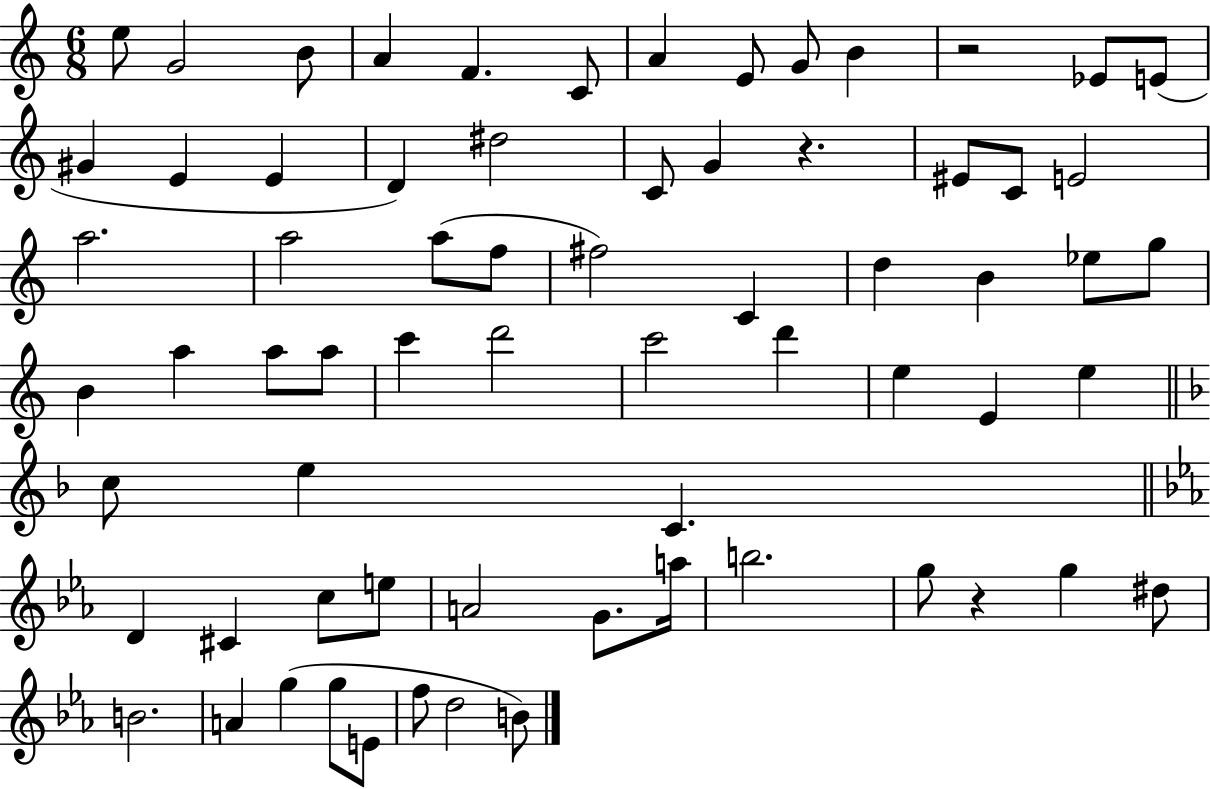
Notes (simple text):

E5/e G4/h B4/e A4/q F4/q. C4/e A4/q E4/e G4/e B4/q R/h Eb4/e E4/e G#4/q E4/q E4/q D4/q D#5/h C4/e G4/q R/q. E#4/e C4/e E4/h A5/h. A5/h A5/e F5/e F#5/h C4/q D5/q B4/q Eb5/e G5/e B4/q A5/q A5/e A5/e C6/q D6/h C6/h D6/q E5/q E4/q E5/q C5/e E5/q C4/q. D4/q C#4/q C5/e E5/e A4/h G4/e. A5/s B5/h. G5/e R/q G5/q D#5/e B4/h. A4/q G5/q G5/e E4/e F5/e D5/h B4/e